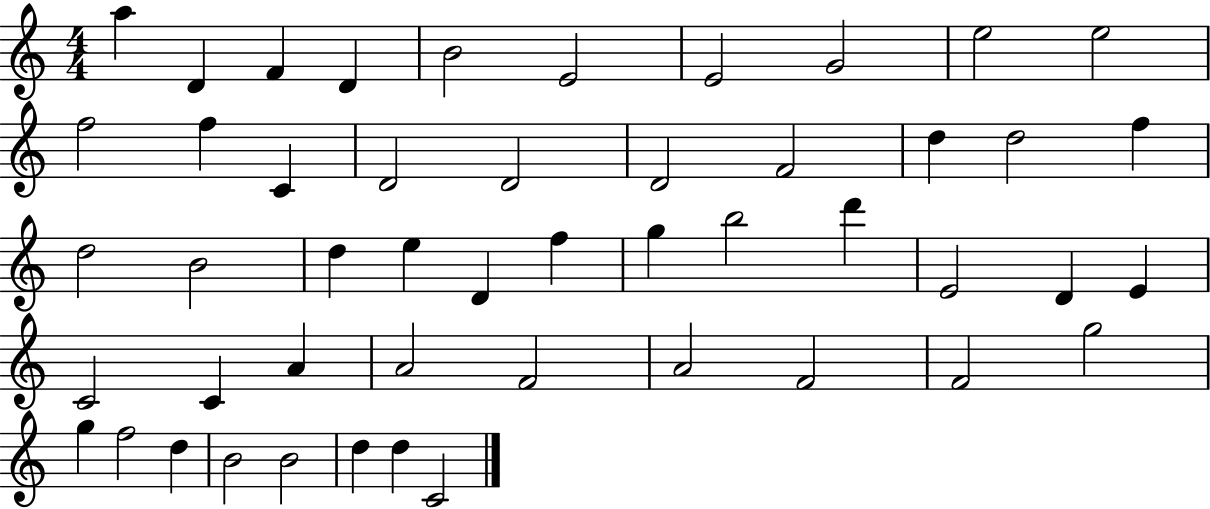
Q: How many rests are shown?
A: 0